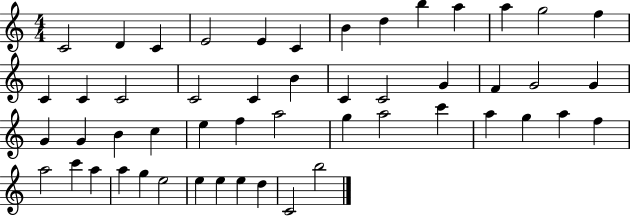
X:1
T:
M:4/4
L:1/8
K:C
C4 D2 C2 | E4 E2 C2 | B2 d2 b2 a2 | a2 g4 f2 |
C2 C2 C4 | C4 C2 B2 | C2 C4 G2 | F2 G4 G2 |
G2 G2 B2 c2 | e2 f2 a4 | g2 a4 c'2 | a2 g2 a2 f2 |
a4 c'2 a2 | a2 g2 e4 | e2 e2 e2 d2 | C4 b4 |]